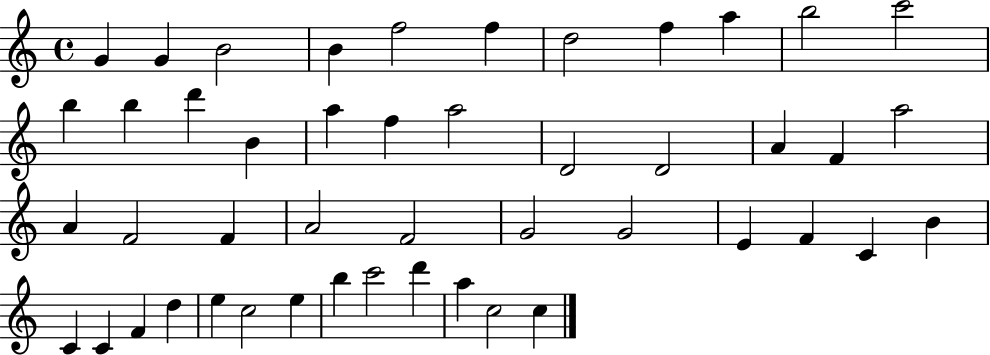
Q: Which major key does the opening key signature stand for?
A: C major